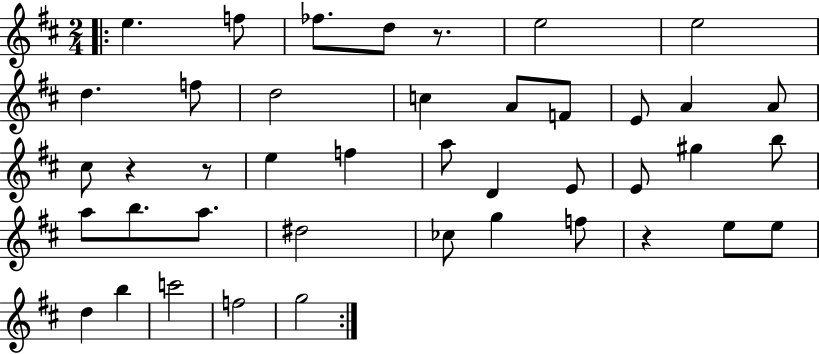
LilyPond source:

{
  \clef treble
  \numericTimeSignature
  \time 2/4
  \key d \major
  \repeat volta 2 { \bar ".|:" e''4. f''8 | fes''8. d''8 r8. | e''2 | e''2 | \break d''4. f''8 | d''2 | c''4 a'8 f'8 | e'8 a'4 a'8 | \break cis''8 r4 r8 | e''4 f''4 | a''8 d'4 e'8 | e'8 gis''4 b''8 | \break a''8 b''8. a''8. | dis''2 | ces''8 g''4 f''8 | r4 e''8 e''8 | \break d''4 b''4 | c'''2 | f''2 | g''2 | \break }
}